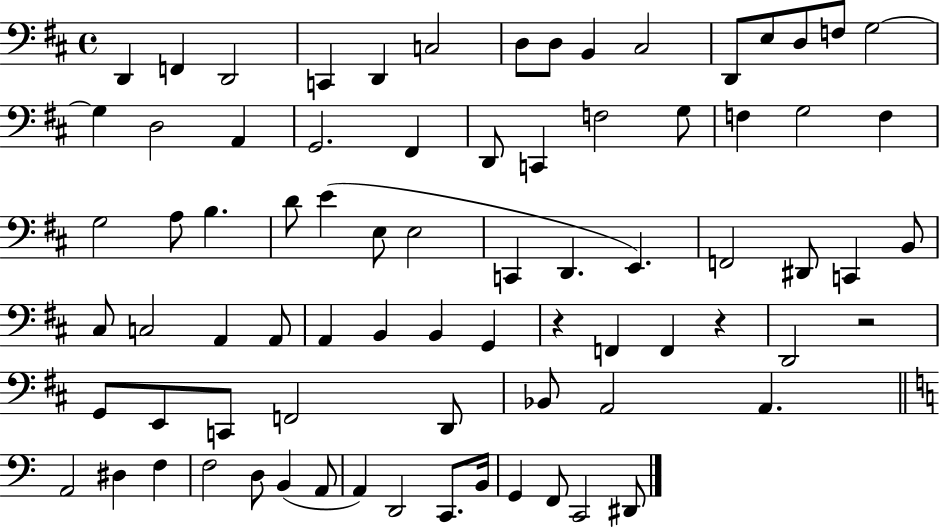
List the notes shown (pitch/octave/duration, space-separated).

D2/q F2/q D2/h C2/q D2/q C3/h D3/e D3/e B2/q C#3/h D2/e E3/e D3/e F3/e G3/h G3/q D3/h A2/q G2/h. F#2/q D2/e C2/q F3/h G3/e F3/q G3/h F3/q G3/h A3/e B3/q. D4/e E4/q E3/e E3/h C2/q D2/q. E2/q. F2/h D#2/e C2/q B2/e C#3/e C3/h A2/q A2/e A2/q B2/q B2/q G2/q R/q F2/q F2/q R/q D2/h R/h G2/e E2/e C2/e F2/h D2/e Bb2/e A2/h A2/q. A2/h D#3/q F3/q F3/h D3/e B2/q A2/e A2/q D2/h C2/e. B2/s G2/q F2/e C2/h D#2/e